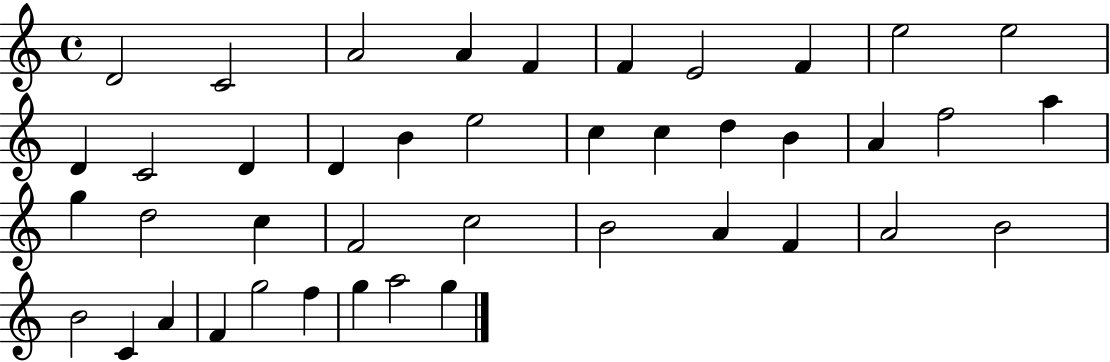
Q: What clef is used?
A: treble